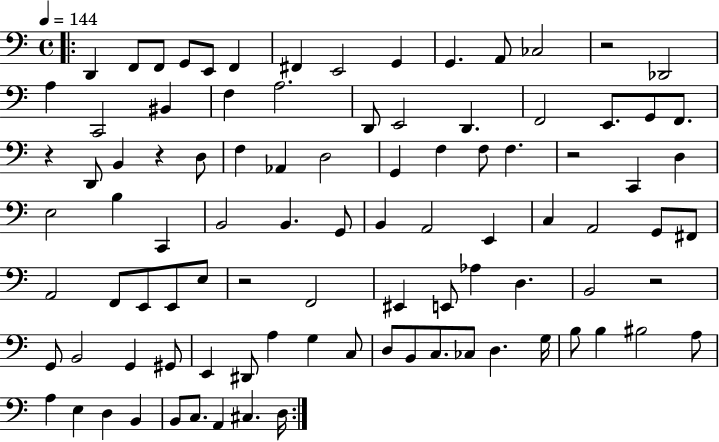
X:1
T:
M:C
L:1/8
Q:1/4=144
K:C clef=bass
|: D,,2 F,, F,, G,, E,, F,,2 | ^F,,2 E,,4 G,,2 | G,,3 A,, _C,4 | z4 _D,,4 |
A,2 C,,4 ^B,,2 | F,2 A,6 | D,, E,,4 D,,3 | F,,4 E,,3/2 G,, F,,3/2 |
z2 D,, B,,2 z2 D, | F,2 _A,,2 D,4 | G,,2 F,2 F, F,3 | z4 C,,2 D,2 |
E,4 B,2 C,,2 | B,,4 B,,3 G,, | B,,2 A,,4 E,,2 | C,2 A,,4 G,, ^F,, |
A,,4 F,, E,, E,, E, | z4 F,,4 | ^E,,2 =E,, _A,2 D,3 | B,,4 z4 |
G,, B,,4 G,,2 ^G,, | E,,2 ^D,, A,2 G,2 C, | D, B,, C,3/2 _C, D,3 G,/2 | B, B,2 ^B,4 A, |
A,2 E,2 D,2 B,,2 | B,, C,3/2 A,,2 ^C,3 D,/2 :|